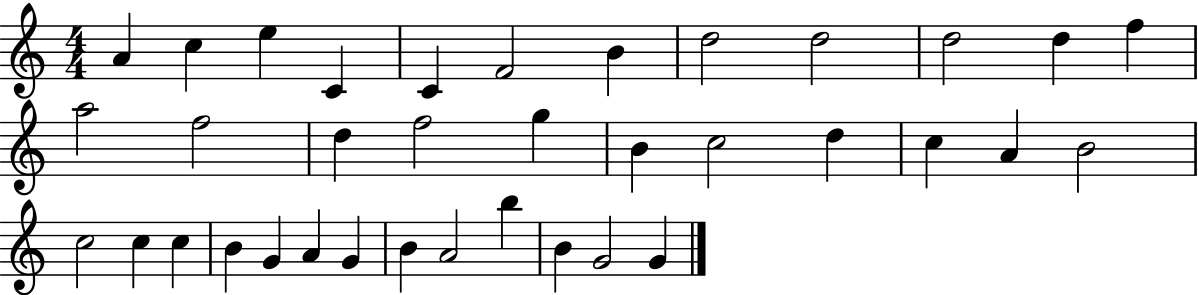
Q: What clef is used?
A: treble